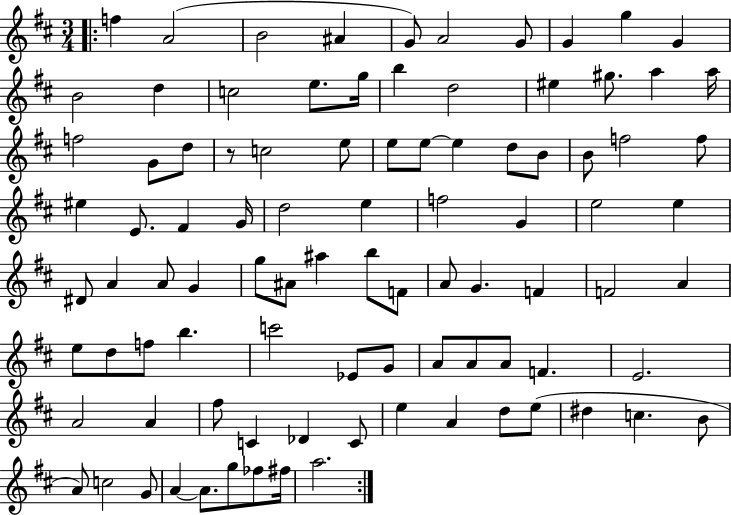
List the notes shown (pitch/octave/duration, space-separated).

F5/q A4/h B4/h A#4/q G4/e A4/h G4/e G4/q G5/q G4/q B4/h D5/q C5/h E5/e. G5/s B5/q D5/h E#5/q G#5/e. A5/q A5/s F5/h G4/e D5/e R/e C5/h E5/e E5/e E5/e E5/q D5/e B4/e B4/e F5/h F5/e E#5/q E4/e. F#4/q G4/s D5/h E5/q F5/h G4/q E5/h E5/q D#4/e A4/q A4/e G4/q G5/e A#4/e A#5/q B5/e F4/e A4/e G4/q. F4/q F4/h A4/q E5/e D5/e F5/e B5/q. C6/h Eb4/e G4/e A4/e A4/e A4/e F4/q. E4/h. A4/h A4/q F#5/e C4/q Db4/q C4/e E5/q A4/q D5/e E5/e D#5/q C5/q. B4/e A4/e C5/h G4/e A4/q A4/e. G5/e Fb5/e F#5/s A5/h.